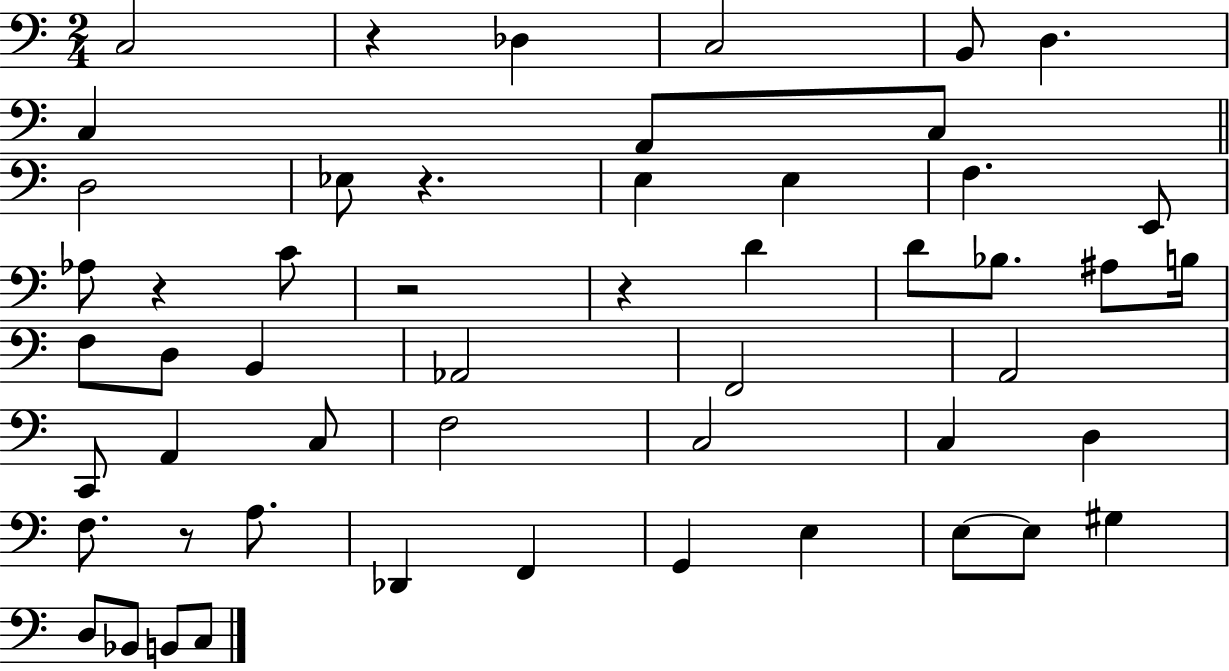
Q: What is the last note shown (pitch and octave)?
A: C3